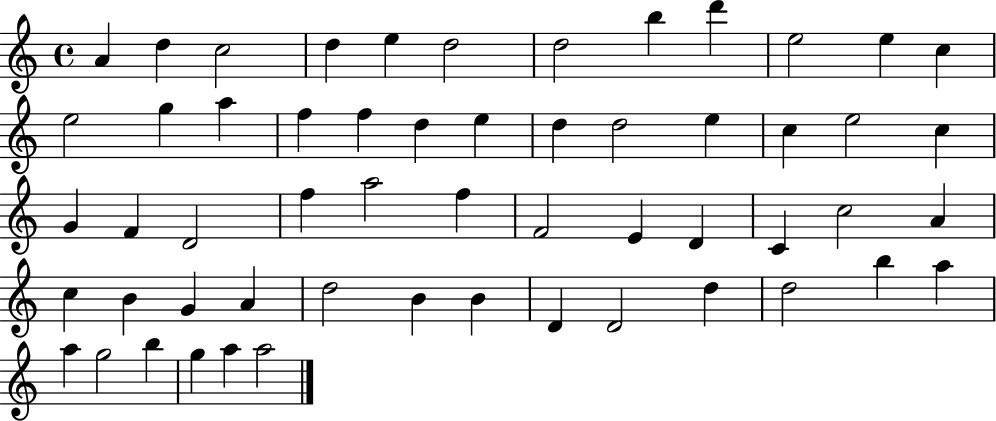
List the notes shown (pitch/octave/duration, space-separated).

A4/q D5/q C5/h D5/q E5/q D5/h D5/h B5/q D6/q E5/h E5/q C5/q E5/h G5/q A5/q F5/q F5/q D5/q E5/q D5/q D5/h E5/q C5/q E5/h C5/q G4/q F4/q D4/h F5/q A5/h F5/q F4/h E4/q D4/q C4/q C5/h A4/q C5/q B4/q G4/q A4/q D5/h B4/q B4/q D4/q D4/h D5/q D5/h B5/q A5/q A5/q G5/h B5/q G5/q A5/q A5/h